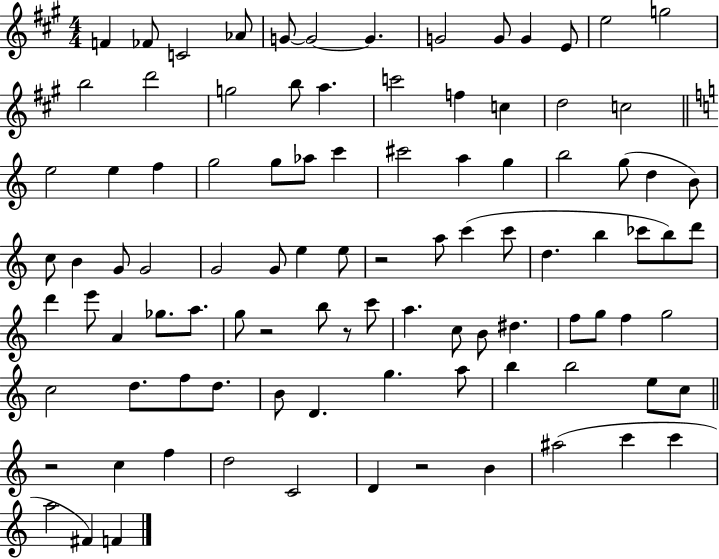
X:1
T:
M:4/4
L:1/8
K:A
=F2 _F =C4 _A | =G- =G4- =G3 | =G4 =G =G2 E | e4 =g4 |
b4 d'4 | =g4 b a3 | =c'4 =f2 =c2 | d4 =c4 ||
K:C
e4 e2 f2 | g4 g _a c'2 | ^c'4 a2 g2 | b4 (g d2 B) |
c B2 G G4 | G4 G e2 e | z4 a (c'2 c' | d3 b2 _c' b) d' |
d'2 e' A2 _g3/2 a3/2 | g z4 b z c' | a3 c B ^d3 | f g f2 g4 |
c4 d3/2 f d3/2 | B D3 g3 a | b2 b4 e c ||
K:C
z4 c2 f2 | d4 C4 | D2 z4 B2 | (^a4 c'2 c'2 |
a4 ^F2) =F2 |]